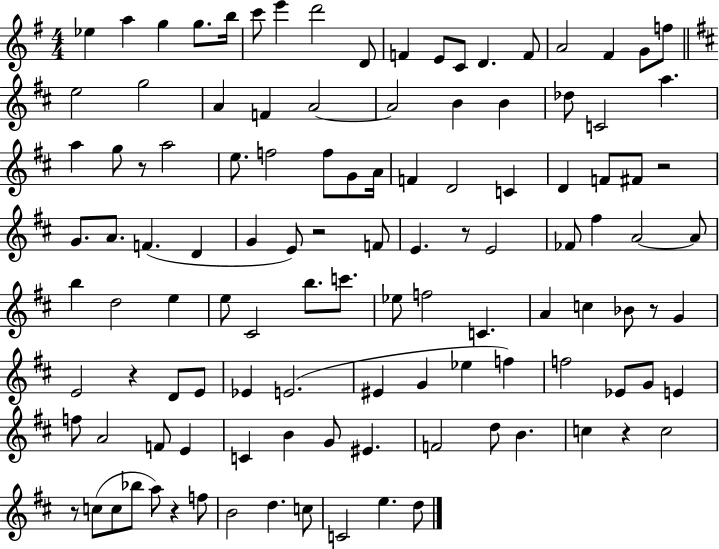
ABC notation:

X:1
T:
M:4/4
L:1/8
K:G
_e2 a2 g2 g3/2 b/2 | c' e'2 d'4 D | =F2 E C D3 =F | A4 F2 G =f ||
K:D
e4 g4 | A2 =F2 A4- | A4 B2 B2 | _d =C4 a3 |
a2 g z a4 | e3/2 =f4 =f G A/2 | =F2 D4 =C2 | D2 =F ^F z4 |
G3/2 A3/2 (=F3 D2 | G2 E) z4 =F | E3 z E4 | _F ^f2 A4- A |
b2 d4 e2 | e C4 b3/2 =c'3/2 | _e =f4 =C3 | A2 =c2 _B z G2 |
E4 z2 D E | _E2 (=E6 | ^E2 G2 _e2 =f2) | =f4 _E G =E2 |
=f A4 =F E2 | =C2 B2 G ^E3 | =F4 d B3 | =c2 z2 =c4 |
z (=c =c _b a) z2 =f | B4 d3 =c | =C4 e3 d |]